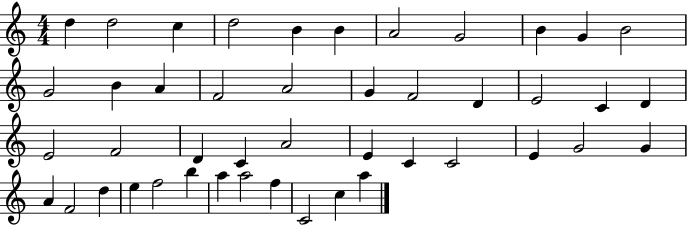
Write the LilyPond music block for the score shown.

{
  \clef treble
  \numericTimeSignature
  \time 4/4
  \key c \major
  d''4 d''2 c''4 | d''2 b'4 b'4 | a'2 g'2 | b'4 g'4 b'2 | \break g'2 b'4 a'4 | f'2 a'2 | g'4 f'2 d'4 | e'2 c'4 d'4 | \break e'2 f'2 | d'4 c'4 a'2 | e'4 c'4 c'2 | e'4 g'2 g'4 | \break a'4 f'2 d''4 | e''4 f''2 b''4 | a''4 a''2 f''4 | c'2 c''4 a''4 | \break \bar "|."
}